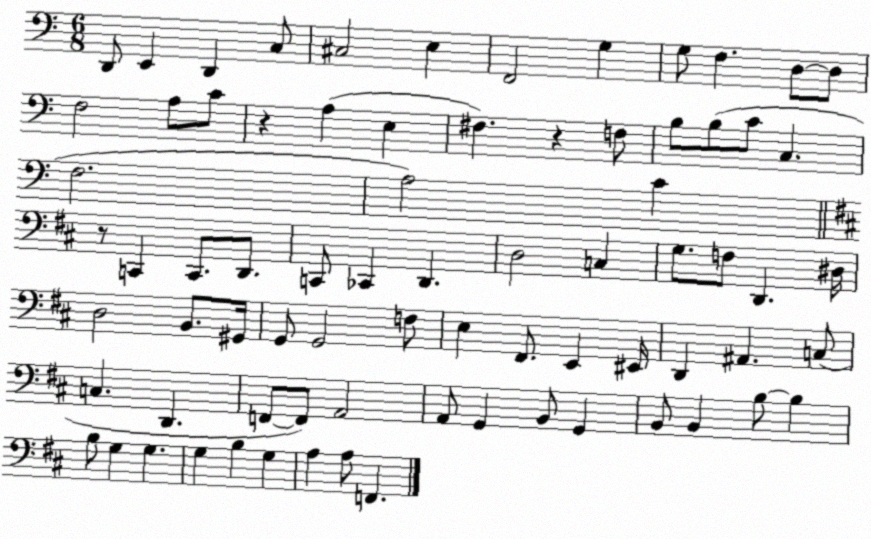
X:1
T:
M:6/8
L:1/8
K:C clef=bass
D,, E,,2 D,,2 C, | ^C,4 E,2 | F,,4 G,2 | G, F,3 D,- D, |
F,4 A, C | z2 (A,2 E,2 | ^F,3) z2 =F, | B, (B, C C,3 |
F,6 | A,4) C2 ||
K:D clef=bass
z =C,,2 =C,,3/2 D,,3/2 | =C,, _C,,2 D,,3 | D,4 =C,2 | G,3/2 =F, D,,3 ^D,/2 |
D,4 B,,3/2 ^G,,/2 | G,, G,,4 =F, | E,2 F,,3/2 E,,2 ^E,,/2 | D,,2 ^A,,3 (=C, |
=C,3 D,,3 | =F,,- =F,,) A,,4 | A,, G,,2 B,, G,,2 | B,, B,,2 B,- B,2 |
B, G,2 G,3 | G,2 B,2 G,2 | A,2 A, =F,,3 |]